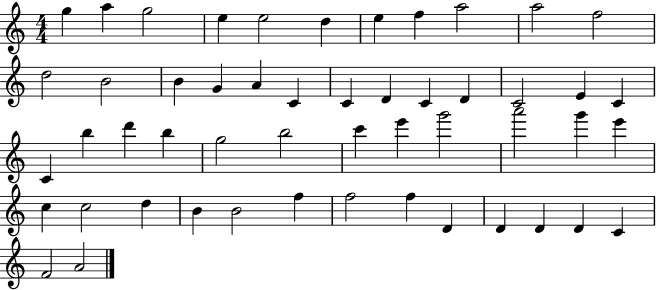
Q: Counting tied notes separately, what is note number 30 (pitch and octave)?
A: B5